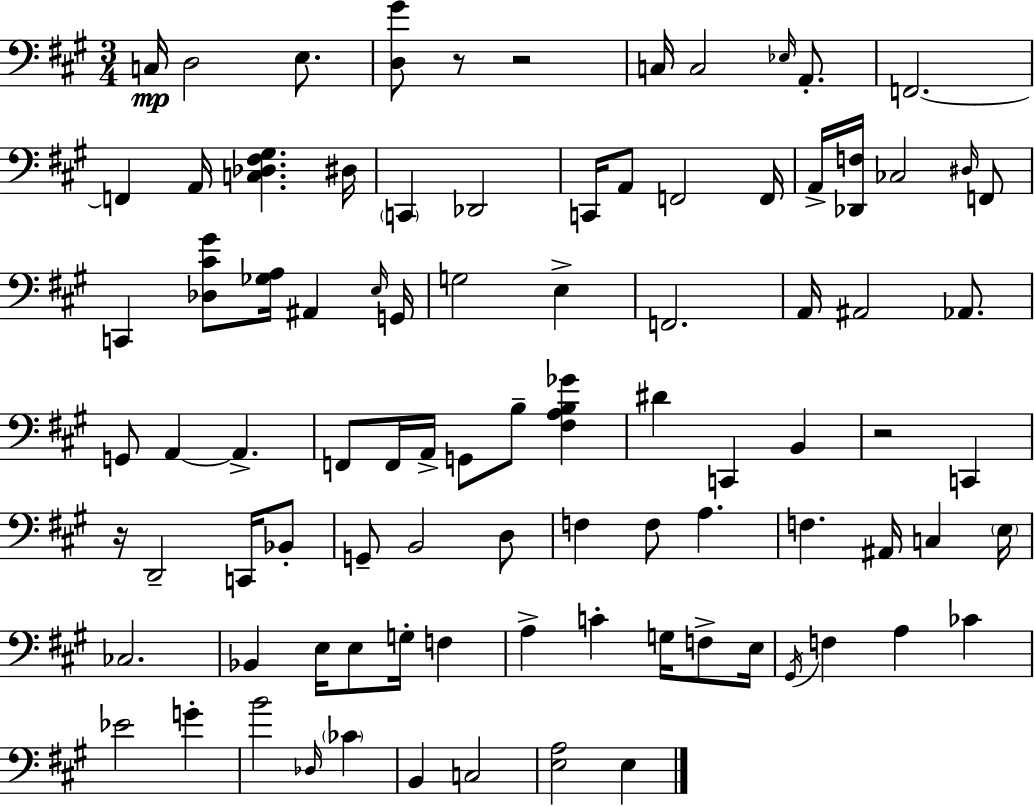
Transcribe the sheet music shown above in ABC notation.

X:1
T:
M:3/4
L:1/8
K:A clef=bass
!mp!=C,/2 D,4 E,3/2 | [D,G] z z4 | =C,/2 =C,4 {_E,/2} .A,,3/2 | =F,,6- |
=F,,2 A,,/2 [=C,_D,^F,G,]3 ^D,/2 | =C,,2 _D,,4 | =C,,/2 A,, =F,,4 =F,,/2 | !accent!A,,/2 [_D,,=F,]/2 _C,4 {^D,/2} =F,, |
=C,,2 [_D,^CG] [_G,A,]/2 ^A,,2 {E,/2} =G,,/2 | =G,4 !accent!E,2 | =F,,6 | A,,/2 ^A,,4 _A,,3/2 |
=G,, A,,2- !accent!A,,3 | =F,, =F,,/2 !accent!A,,/2 =G,, !tenuto!B, [^F,A,B,_G]2 | ^D2 =C,,2 B,,2 | z4 =C,,2 |
z/2 !tenuto!D,,4 =C,,/2 ._B,, | !tenuto!=G,, B,,4 D, | =F,2 =F, A,3 | =F,3 ^A,,/2 =C,2 E,/2 |
_C,6 | _B,,2 E,/2 E, .=G,/2 =F,2 | !accent!A,2 .=C2 =G,/2 !accent!=F, E,/2 | {/G,,/2} =F,2 A,2 _C2 |
_E4 .=G2 | B4 {_D,/2} _C2 | B,,2 =C,4 | [E,A,]4 E,2 |]